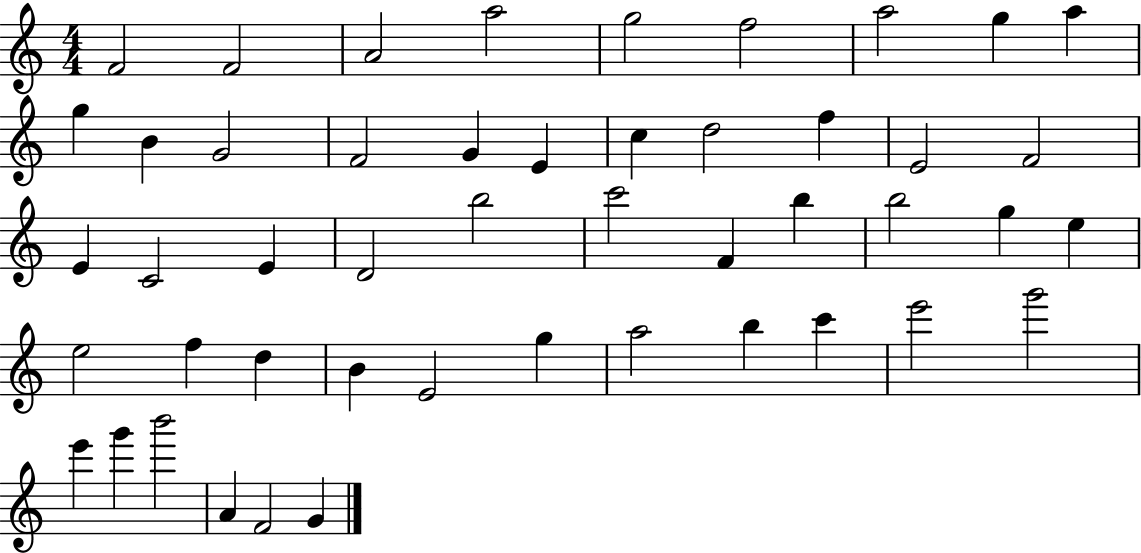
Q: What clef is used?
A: treble